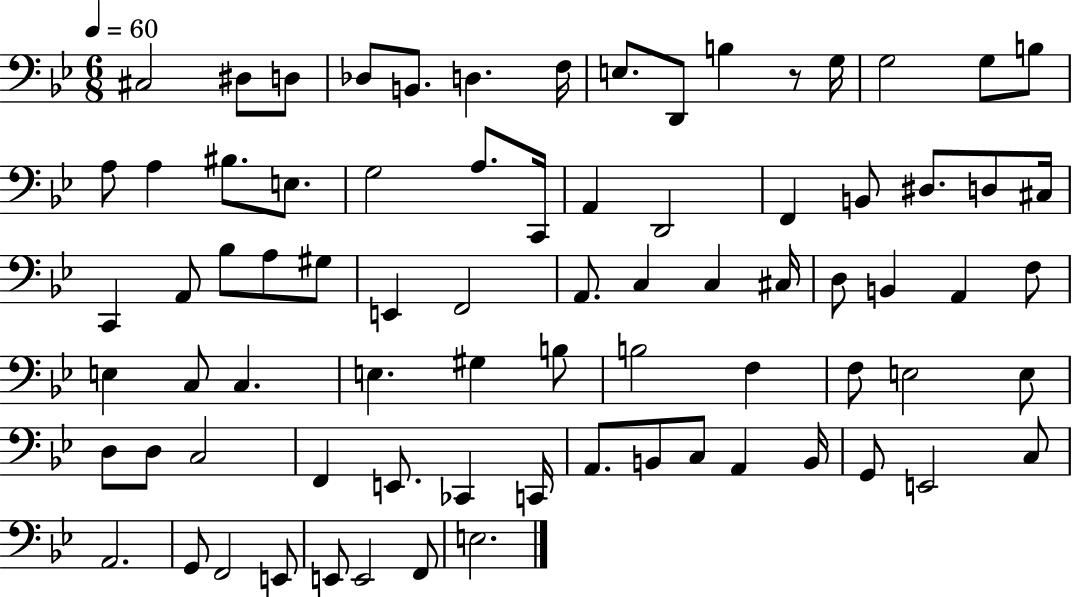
C#3/h D#3/e D3/e Db3/e B2/e. D3/q. F3/s E3/e. D2/e B3/q R/e G3/s G3/h G3/e B3/e A3/e A3/q B#3/e. E3/e. G3/h A3/e. C2/s A2/q D2/h F2/q B2/e D#3/e. D3/e C#3/s C2/q A2/e Bb3/e A3/e G#3/e E2/q F2/h A2/e. C3/q C3/q C#3/s D3/e B2/q A2/q F3/e E3/q C3/e C3/q. E3/q. G#3/q B3/e B3/h F3/q F3/e E3/h E3/e D3/e D3/e C3/h F2/q E2/e. Cb2/q C2/s A2/e. B2/e C3/e A2/q B2/s G2/e E2/h C3/e A2/h. G2/e F2/h E2/e E2/e E2/h F2/e E3/h.